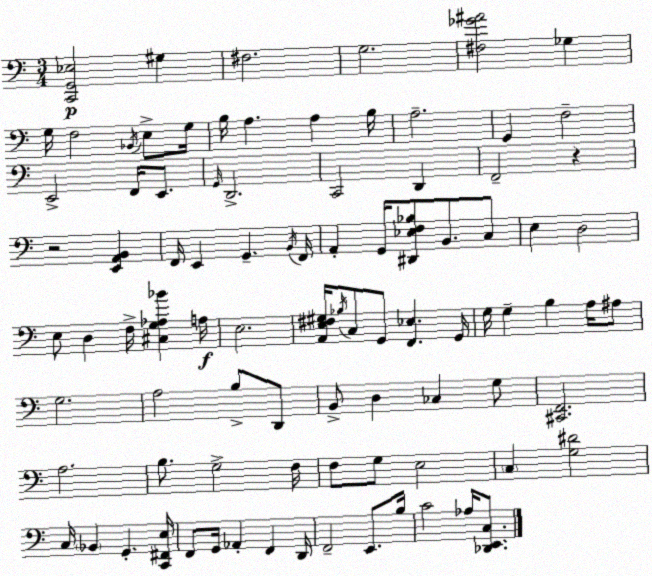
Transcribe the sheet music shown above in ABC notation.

X:1
T:
M:3/4
L:1/8
K:Am clef=bass
!p![C,,G,,_E,]4 ^G,2 | ^F,6 | G,6 | [^F,_G^A]4 _G,2 |
G,/2 F,4 {/_B,,/2} !accent!E, G,/2 | B,/2 A,3 A,2 B,/2 | !tenuto!A,6 | G,,2 !tenuto!F,4 |
!accent!E,,4 F,,/2 E,,3/2 | {G,,/2} !accent!D,,6 | C,,4 D,,2 | !tenuto!F,,4 z2 |
z4 [E,,A,,B,,]2 | F,,/2 E,,2 !tenuto!G,,3 {/B,,/2} F,,/2 | .A,,2 G,,/2 [^D,,_E,F,_B,] =B,,3/2 C, | E,2 D,4 |
E, D,2 !accent!F,/2 [^C,G,_A,_B]2 !f!=A,/2 | E,6 | [A,,E,^F,^G,]/2 {/_B,/2} C, =G,, [=F,,_E,]3 =G,,/2 | G,/2 !tenuto!G,2 B,2 A,/2 ^A, |
G,6 | A,4 !accent!B, D,, | !accent!B,, D,2 _C,2 G, | [^C,,F,,]6 |
A,6 | B,3/2 !accent!G,4 F,/2 | F, G, E,4 | C,2 [G,^D]4 |
C,/2 _B,,2 .G,,3 [C,,^F,,E,]/2 | F,, G,,/2 ._A,,2 F,,2 D,,/2 | !tenuto!F,,4 E,,3/2 B,/2 | C4 _A,/2 [_D,,E,,C,]3/2 |]